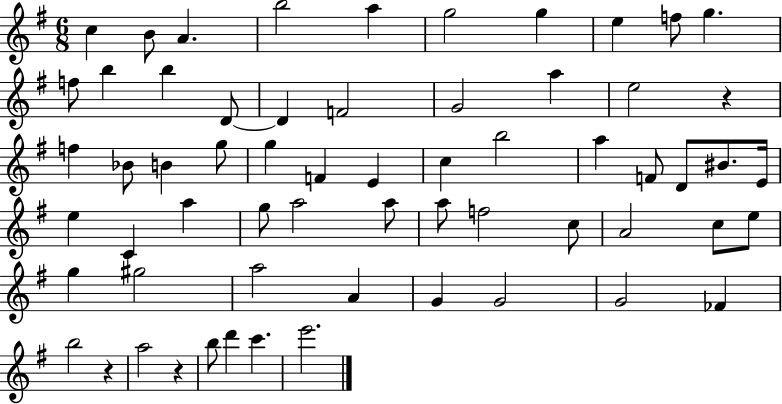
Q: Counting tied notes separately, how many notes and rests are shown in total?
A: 62